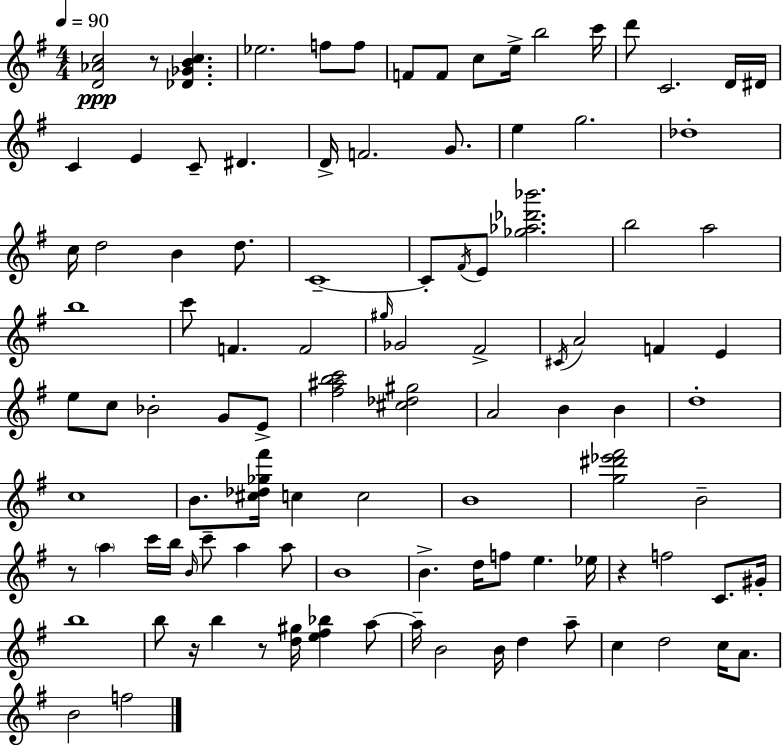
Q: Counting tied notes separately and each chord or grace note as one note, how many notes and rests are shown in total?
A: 104